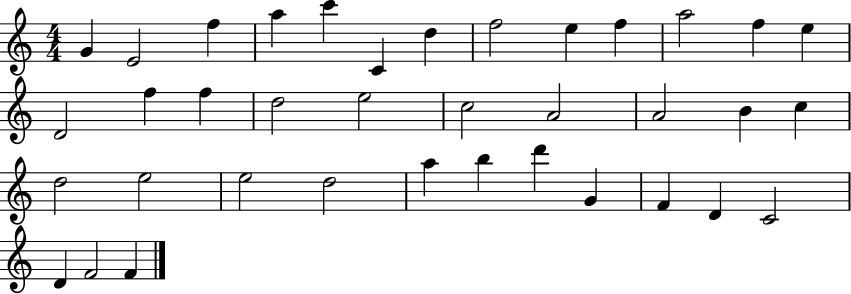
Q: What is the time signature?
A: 4/4